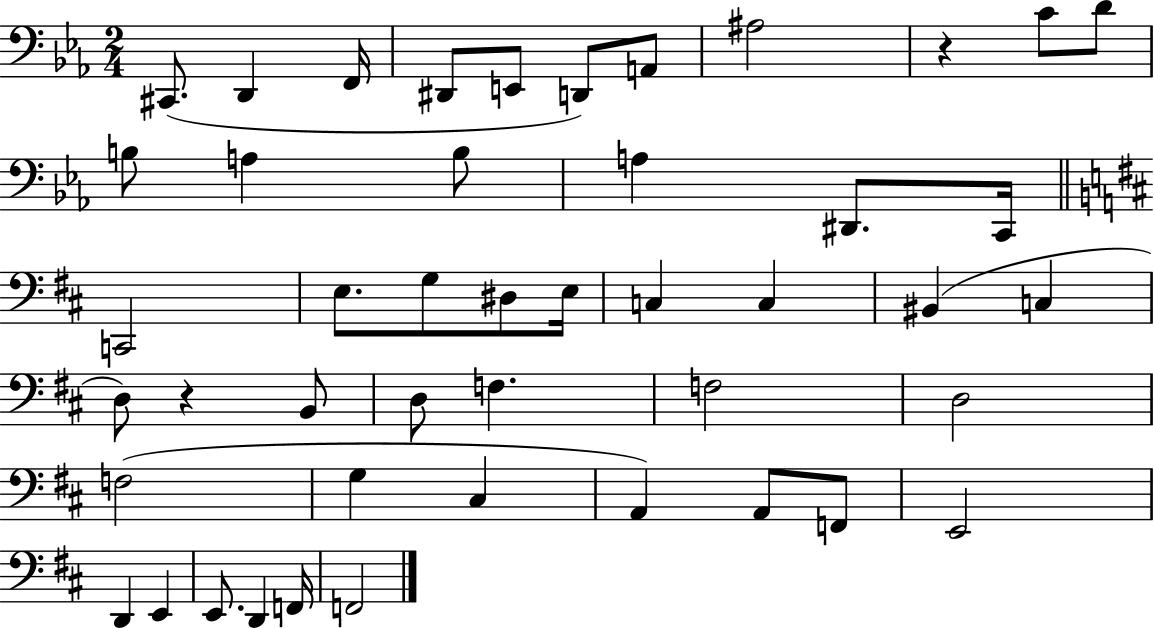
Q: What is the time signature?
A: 2/4